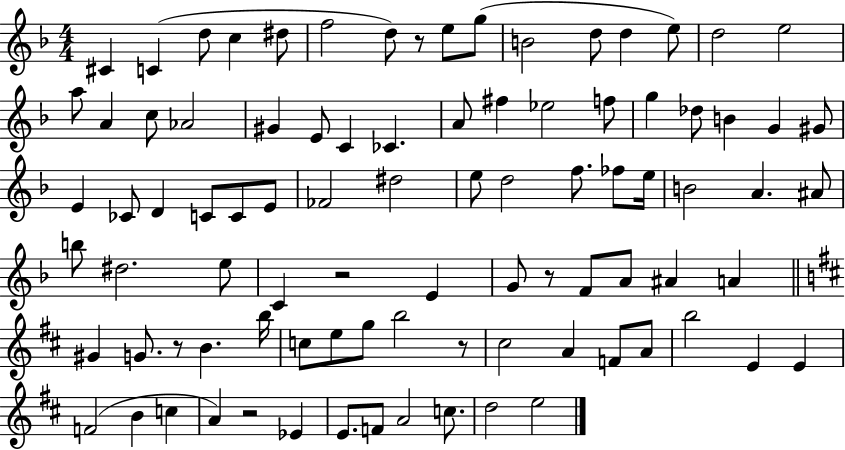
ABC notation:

X:1
T:
M:4/4
L:1/8
K:F
^C2 (=C2 d =c2 ^d | f4 d) z e (g | =B4 d d2 e) | d4 e4 |
a A2 c _A4 | ^G2 E C2 _C3 | A ^f2 _e4 =f | g2 _d =B2 G2 ^G |
E2 _C D2 =C =C E | _F4 ^d4 | e d4 f3/2 _f e/2 | =B4 A3 ^A |
=b ^d6 e | C2 z4 E2 | G z F A ^A2 =A2 ||
K:D
^G2 =G3/2 z B3 b/2 | =c e g b4 z | c4 A2 =F A | b4 E2 E2 |
(=F4 B2 =c2 | A2) z4 _E2 | E3/2 =F A4 =c3/2 | d4 e4 |]